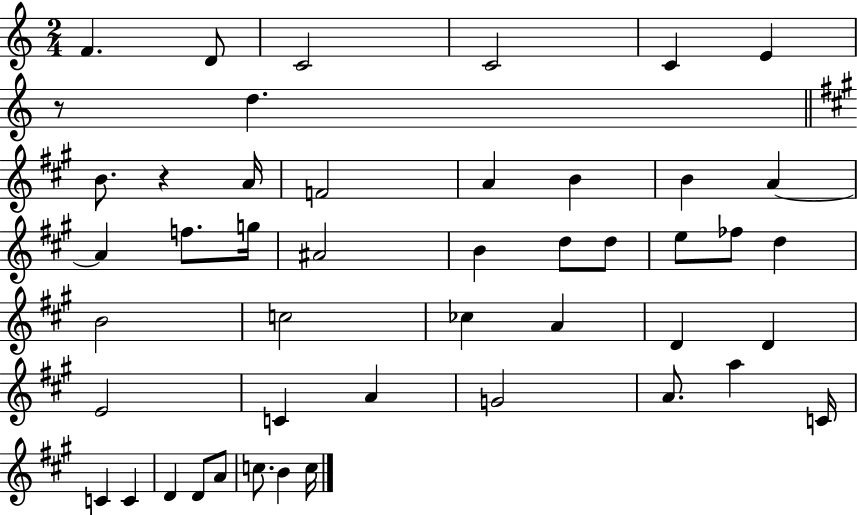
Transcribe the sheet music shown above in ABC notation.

X:1
T:
M:2/4
L:1/8
K:C
F3 D | C4 | C4 | C2 E2 |
z d3 ||
K:A
B3/2 z2 A/2 | =F4 | A2 B2 | B2 A2- |
A2 =f3/2 =g/2 | ^A4 | B2 d d | e _f d2 |
B4 | =c4 | _c2 A2 | D2 D2 |
E4 | =C2 A2 | =G4 | A3/2 a2 =C/2 |
=C2 =C2 | D2 D A | =c3/2 B2 =c/2 |]